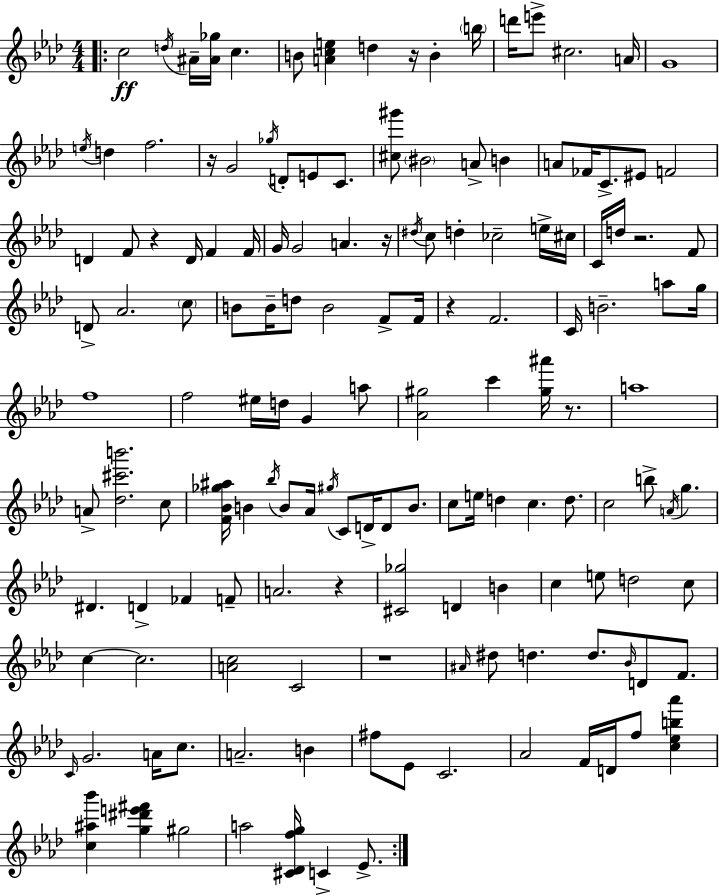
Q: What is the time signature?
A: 4/4